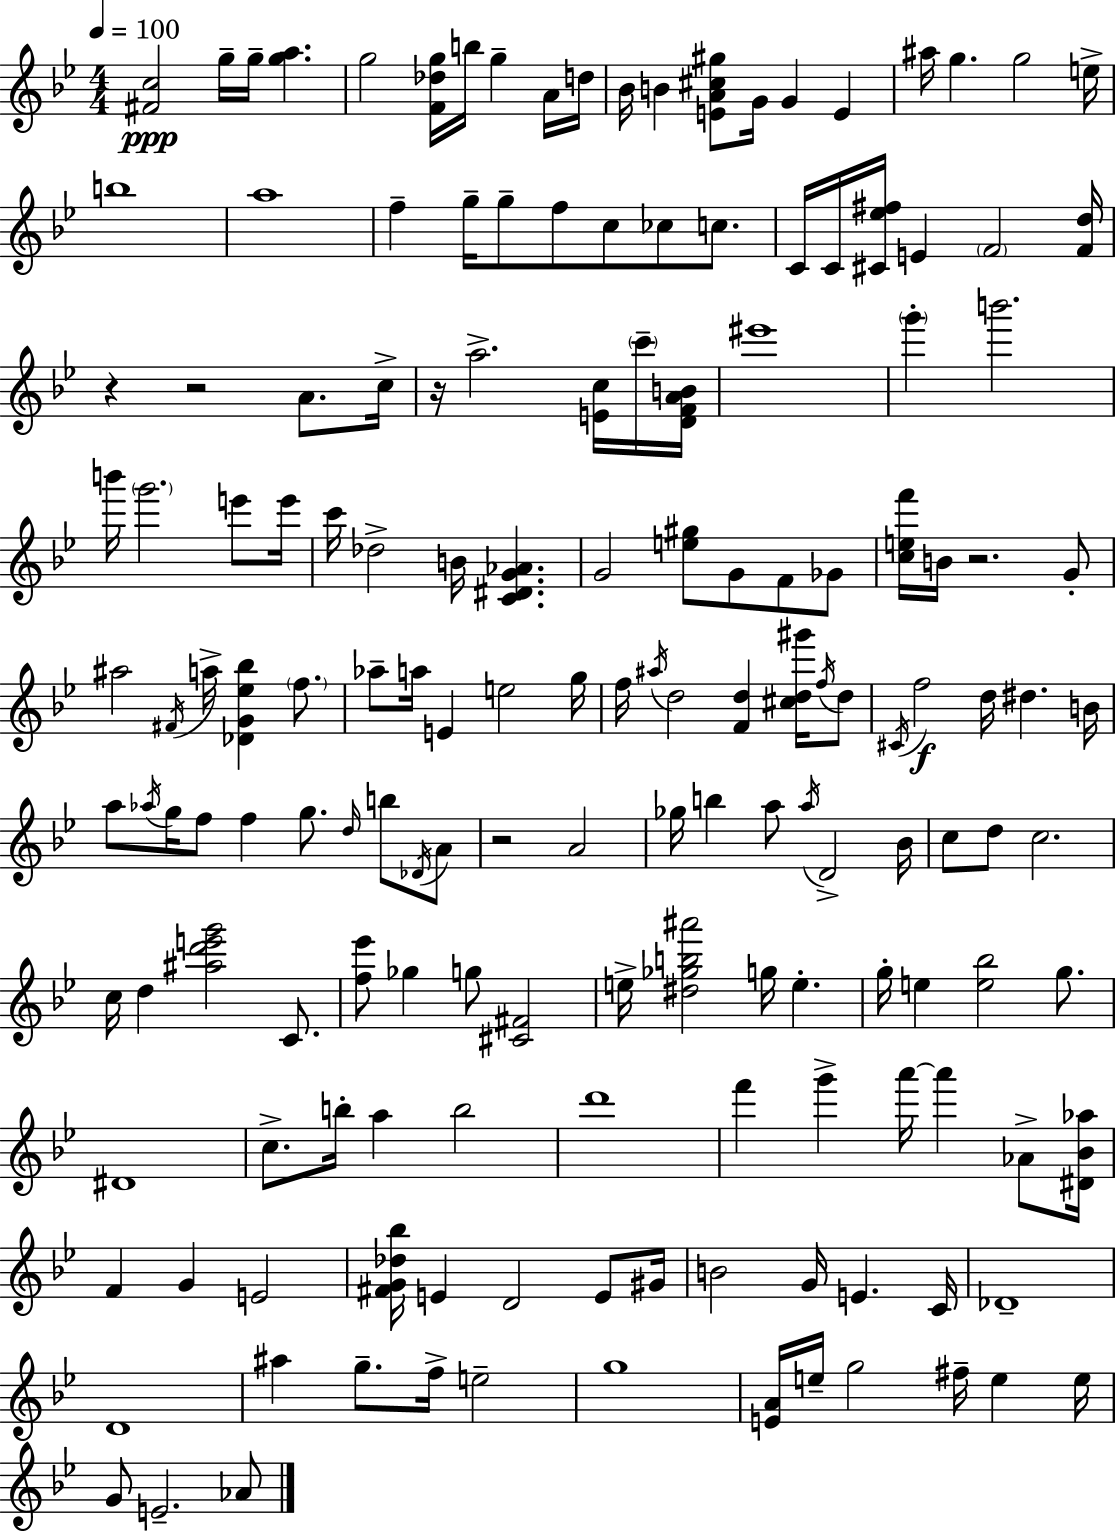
{
  \clef treble
  \numericTimeSignature
  \time 4/4
  \key g \minor
  \tempo 4 = 100
  <fis' c''>2\ppp g''16-- g''16-- <g'' a''>4. | g''2 <f' des'' g''>16 b''16 g''4-- a'16 d''16 | bes'16 b'4 <e' a' cis'' gis''>8 g'16 g'4 e'4 | ais''16 g''4. g''2 e''16-> | \break b''1 | a''1 | f''4-- g''16-- g''8-- f''8 c''8 ces''8 c''8. | c'16 c'16 <cis' ees'' fis''>16 e'4 \parenthesize f'2 <f' d''>16 | \break r4 r2 a'8. c''16-> | r16 a''2.-> <e' c''>16 \parenthesize c'''16-- <d' f' a' b'>16 | eis'''1 | \parenthesize g'''4-. b'''2. | \break b'''16 \parenthesize g'''2. e'''8 e'''16 | c'''16 des''2-> b'16 <c' dis' g' aes'>4. | g'2 <e'' gis''>8 g'8 f'8 ges'8 | <c'' e'' f'''>16 b'16 r2. g'8-. | \break ais''2 \acciaccatura { fis'16 } a''16-> <des' g' ees'' bes''>4 \parenthesize f''8. | aes''8-- a''16 e'4 e''2 g''16 | f''16 \acciaccatura { ais''16 } d''2 <f' d''>4 <cis'' d'' gis'''>16 \acciaccatura { f''16 } d''8 | \acciaccatura { cis'16 }\f f''2 d''16 dis''4. b'16 | \break a''8 \acciaccatura { aes''16 } g''16 f''8 f''4 g''8. \grace { d''16 } b''8 \acciaccatura { des'16 } a'8 | r2 a'2 | ges''16 b''4 a''8 \acciaccatura { a''16 } d'2-> bes'16 | c''8 d''8 c''2. | \break c''16 d''4 <ais'' d''' e''' g'''>2 c'8. | <f'' ees'''>8 ges''4 g''8 <cis' fis'>2 | e''16-> <dis'' ges'' b'' ais'''>2 g''16 e''4.-. | g''16-. e''4 <e'' bes''>2 g''8. | \break dis'1 | c''8.-> b''16-. a''4 b''2 | d'''1 | f'''4 g'''4-> a'''16~ a'''4 aes'8-> <dis' bes' aes''>16 | \break f'4 g'4 e'2 | <fis' g' des'' bes''>16 e'4 d'2 e'8 gis'16 | b'2 g'16 e'4. c'16 | des'1-- | \break d'1 | ais''4 g''8.-- f''16-> e''2-- | g''1 | <e' a'>16 e''16-- g''2 fis''16-- e''4 e''16 | \break g'8 e'2.-- aes'8 | \bar "|."
}